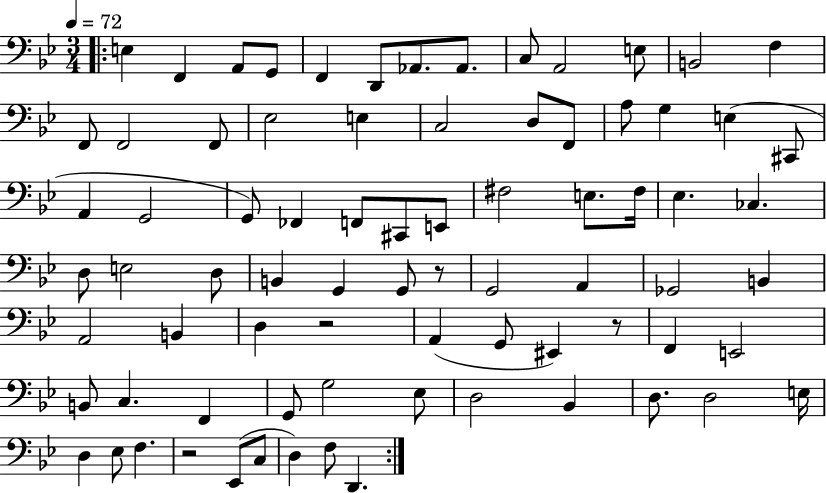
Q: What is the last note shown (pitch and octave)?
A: D2